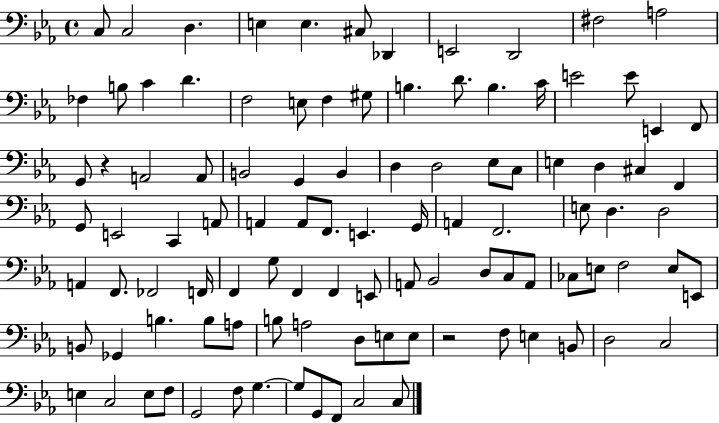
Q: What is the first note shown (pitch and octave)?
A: C3